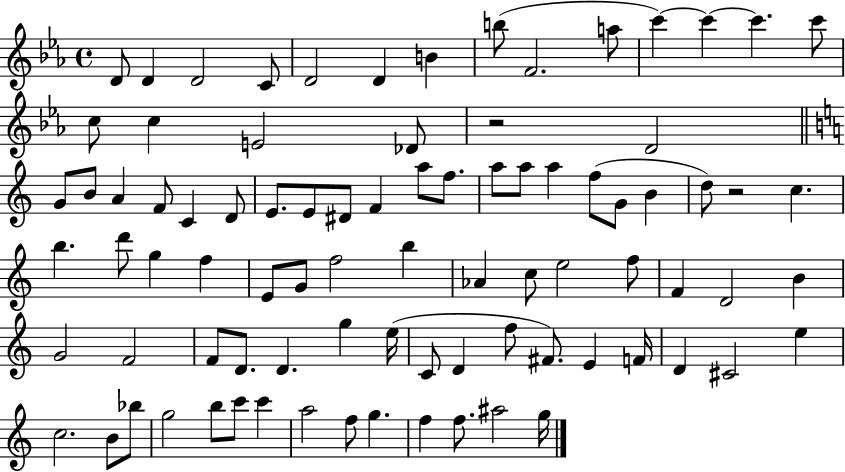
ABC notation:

X:1
T:
M:C
L:1/8
K:Eb
D D2 D4 C | D4 D2 =B2 | (=b F6 =a | c'2-) c'2- c'3 c' |
c c2 =E4 _D | z4 D4 ||
K:Am
G B A2 F C2 D | E3/2 E ^D F2 a f3/2 | a a a2 (f G B2 | d) z4 c3 |
b3 d' g2 f2 | E G f4 b2 | _A2 c e4 f | F2 D4 B2 |
G4 F4 | F D3/2 D3 g2 (e/2 | C D2 f ^F3/2) E2 =F/2 | D2 ^C4 e2 |
c6 B _b | g4 b c' c'2 | a4 f g3 | f2 f3/2 ^a4 g/2 |]